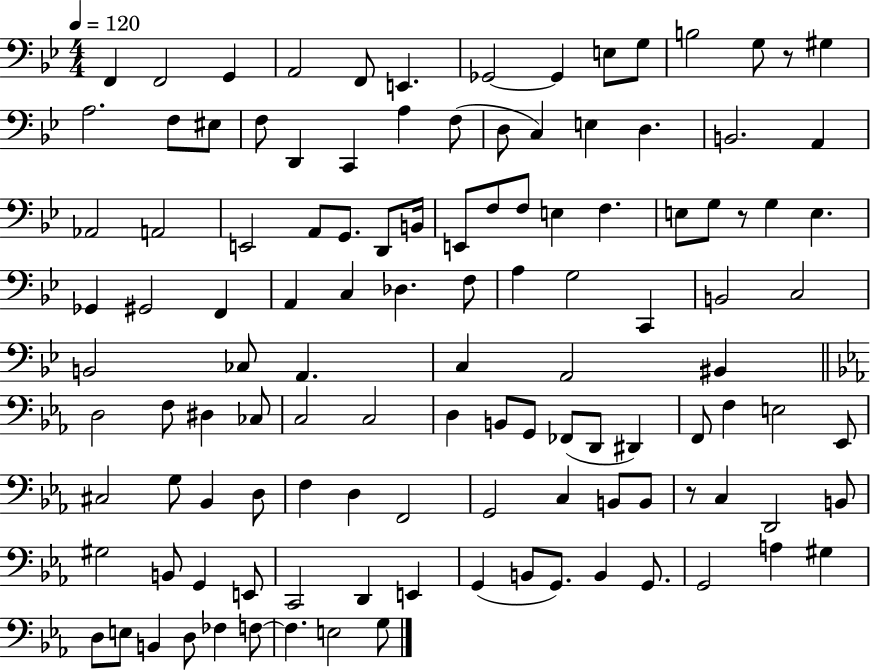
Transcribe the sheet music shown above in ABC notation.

X:1
T:
M:4/4
L:1/8
Q:1/4=120
K:Bb clef=bass
F,,2 F,,4 G,,2 | A,,4 F,, =E,,3 | _G,,4- _G,,2 =E, =G, | =B,4 G, z ^G,2 |
A,6 F, ^E, | F, D,,2 C,,2 A,2 (F, | D, C,2) =E,2 D,3 | =B,,6 A,,2 |
_A,,4 =A,,4 | =E,,4 A,, G,,3/2 D,, =B,,/2 | =E,, F, F, =E,2 F,3 | =E, G, z G,2 =E,3 |
_G,,2 ^G,,4 F,,2 | A,,2 C,2 _D,3 F, | A,2 G,4 C,,2 | =B,,4 C,4 |
=B,,4 _C, A,,3 | C,2 A,,4 ^B,,2 ||
K:Eb clef=bass
D,4 F, ^D,2 _C, | C,4 C,4 | D,2 =B,, G,, (_F,, D,, ^D,,2) | F,, F,2 =E,4 _E,, |
^C,4 G, B,,2 D, | F,2 D,2 F,,4 | G,,4 C,2 =B,, =B,, | z C,2 D,,4 =B,, |
^G,4 =B,, =G,,2 =E,, | C,,4 D,,2 =E,,2 | (G,,2 =B,, G,,3/2) =B,,2 G,,3/2 | G,,4 =A,2 ^G,2 |
D, =E, =B,,2 D, _F,2 =F,- | F,3 =E,4 G, |]